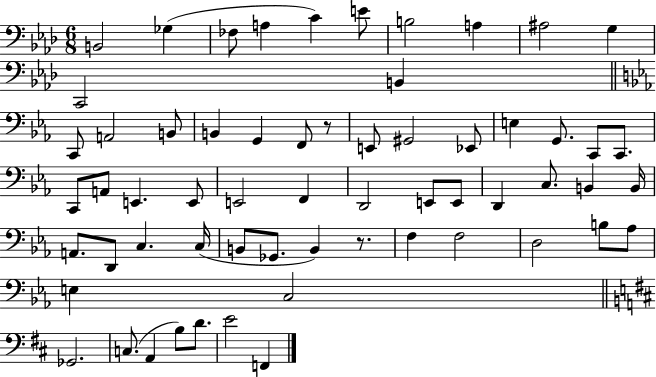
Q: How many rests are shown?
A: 2